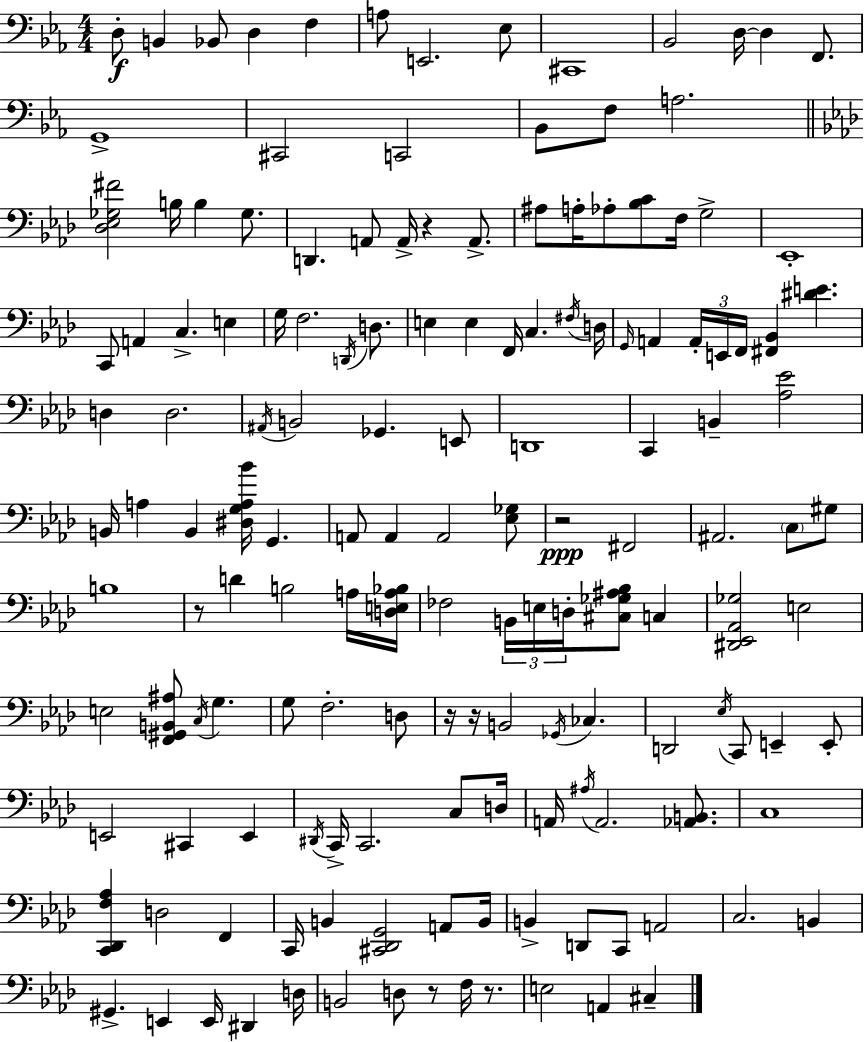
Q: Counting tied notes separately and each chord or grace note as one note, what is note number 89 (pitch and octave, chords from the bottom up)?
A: C3